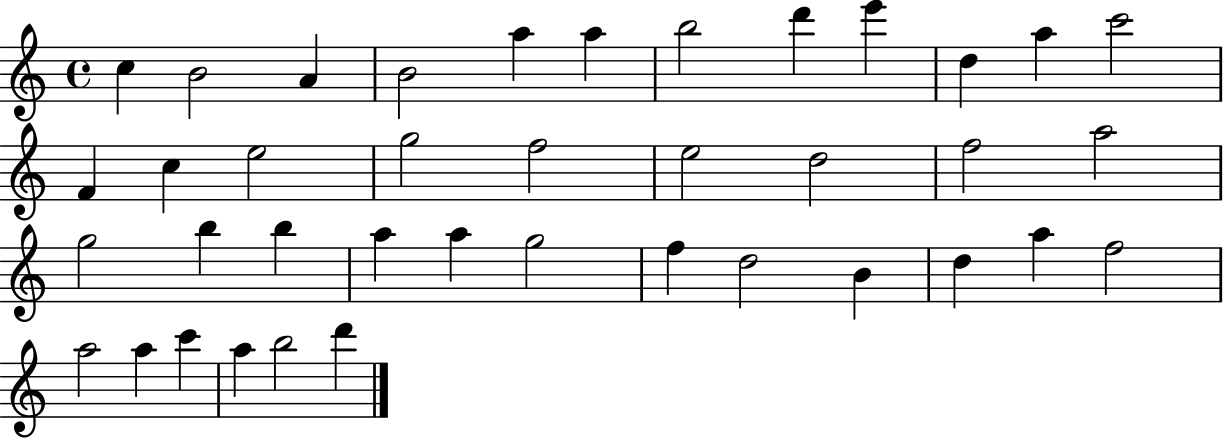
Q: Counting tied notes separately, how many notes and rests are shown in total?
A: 39